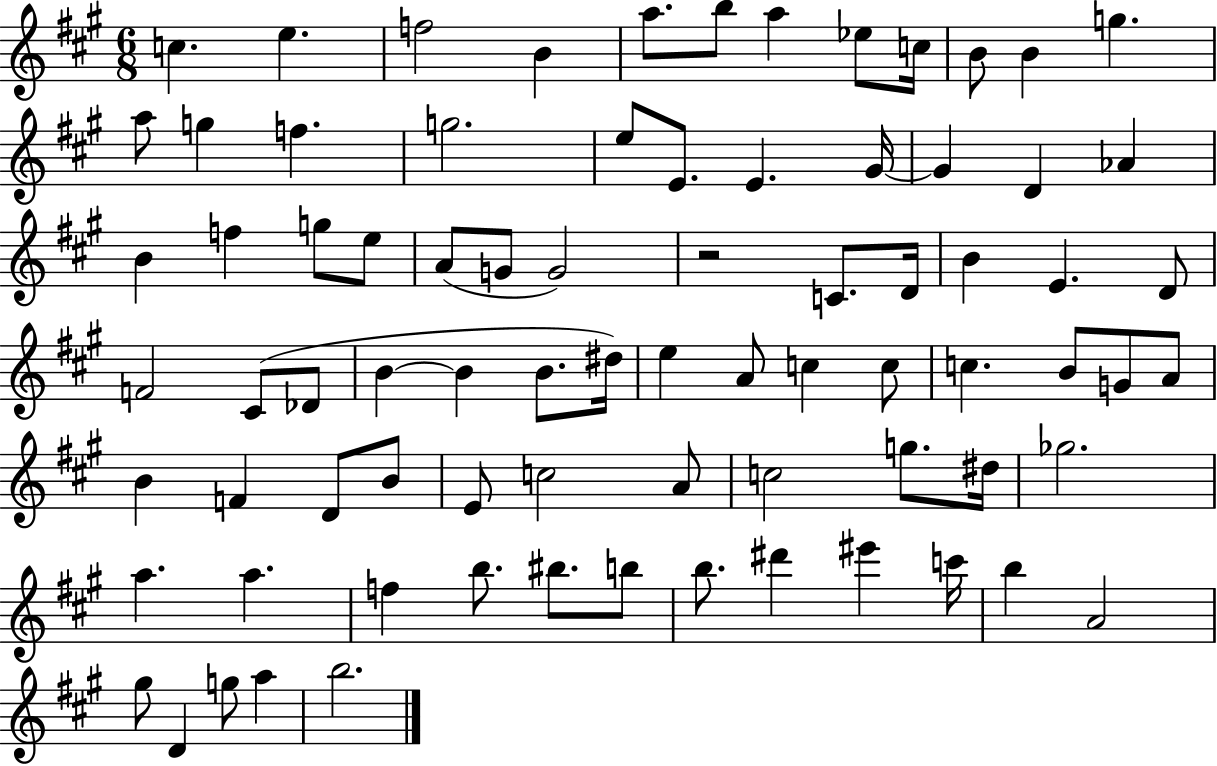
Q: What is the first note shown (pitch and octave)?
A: C5